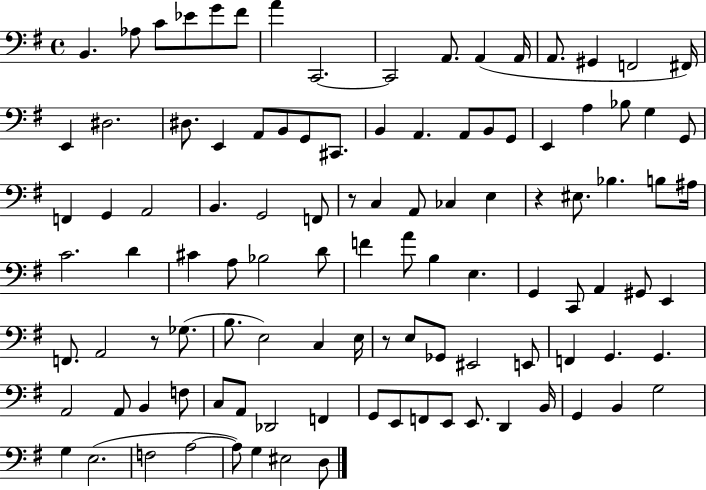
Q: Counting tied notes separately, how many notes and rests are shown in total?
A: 107